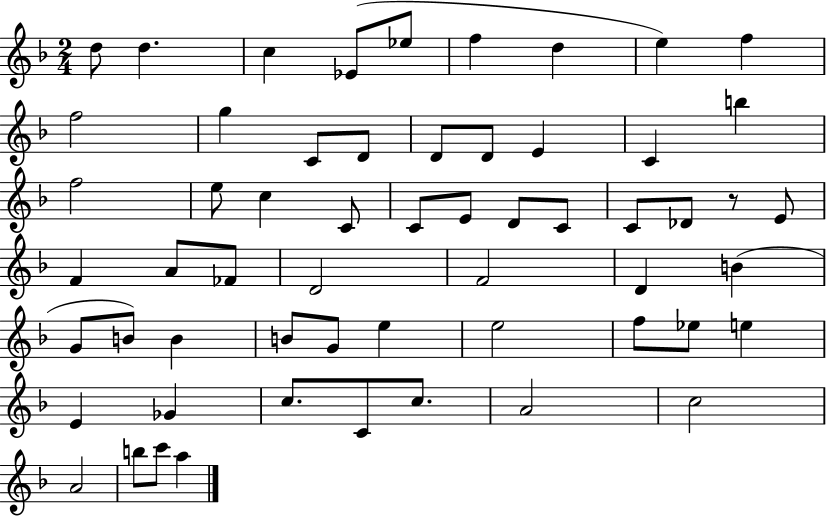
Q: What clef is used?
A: treble